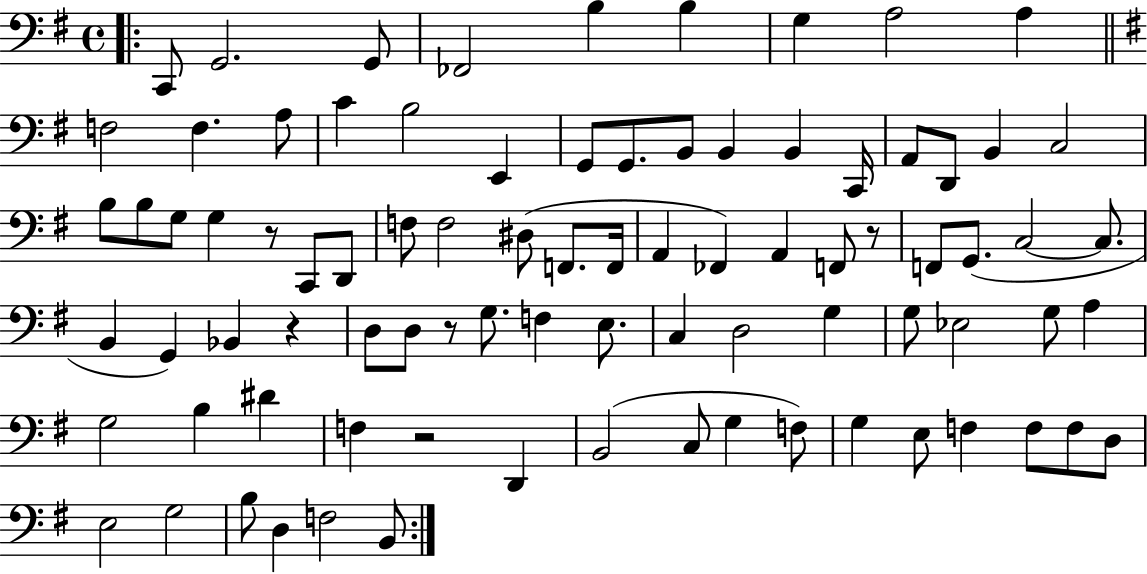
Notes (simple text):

C2/e G2/h. G2/e Fb2/h B3/q B3/q G3/q A3/h A3/q F3/h F3/q. A3/e C4/q B3/h E2/q G2/e G2/e. B2/e B2/q B2/q C2/s A2/e D2/e B2/q C3/h B3/e B3/e G3/e G3/q R/e C2/e D2/e F3/e F3/h D#3/e F2/e. F2/s A2/q Fb2/q A2/q F2/e R/e F2/e G2/e. C3/h C3/e. B2/q G2/q Bb2/q R/q D3/e D3/e R/e G3/e. F3/q E3/e. C3/q D3/h G3/q G3/e Eb3/h G3/e A3/q G3/h B3/q D#4/q F3/q R/h D2/q B2/h C3/e G3/q F3/e G3/q E3/e F3/q F3/e F3/e D3/e E3/h G3/h B3/e D3/q F3/h B2/e